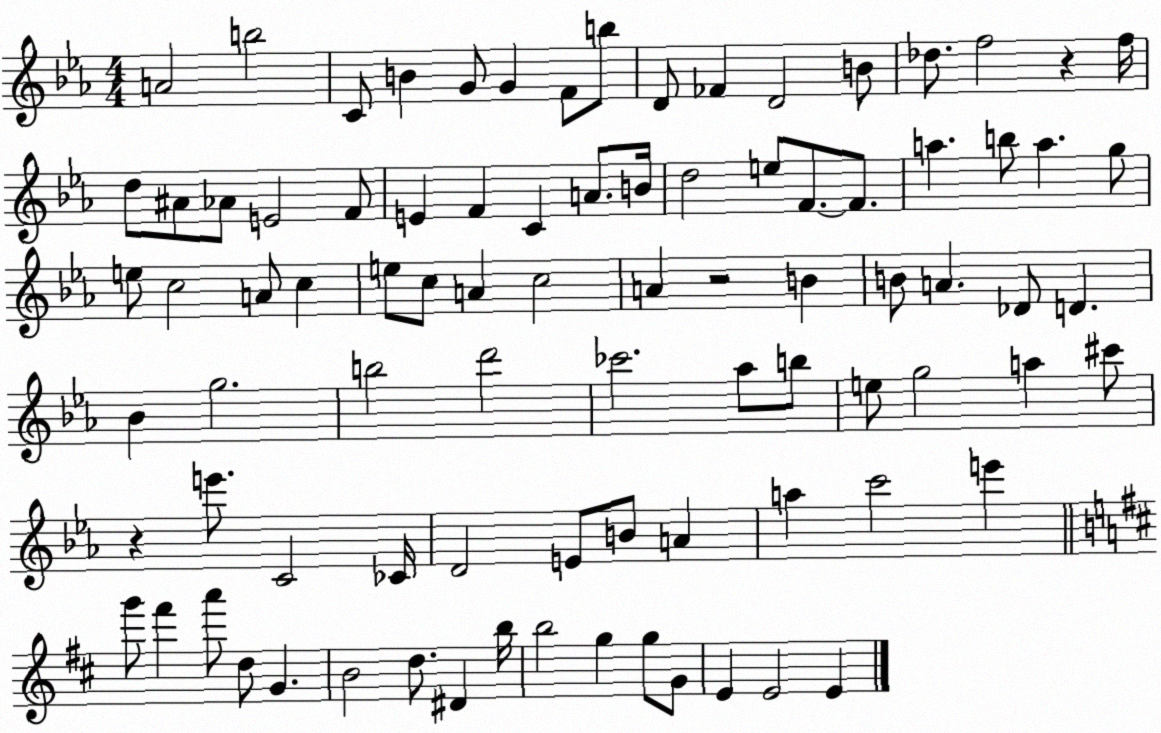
X:1
T:
M:4/4
L:1/8
K:Eb
=A4 =b4 | C =B2 G G2 F =b | D _F2 D4 =B | _d3/2 f4 z2 f/2 |
d ^A _A =E4 F | =E2 F2 C2 =A3/2 =B/2 | d4 =e F3/2- F3/2 | =a3 =b =a3 g |
=e c4 =A c2 | =e c =A2 c4 | =A2 z4 =B2 | =B =A3 _D =D3 |
B2 g6 | =b4 d'4 | _c'6 a =b | =e g4 =a2 ^c' |
z2 =e'3/2 C4 _C/2 | D4 =E =B =A2 | =a2 c'4 =e'2 ||
K:D
g' f'2 a' d G3 | B4 d3/2 ^D2 b/2 | b4 g2 g G | E2 E4 E2 |]